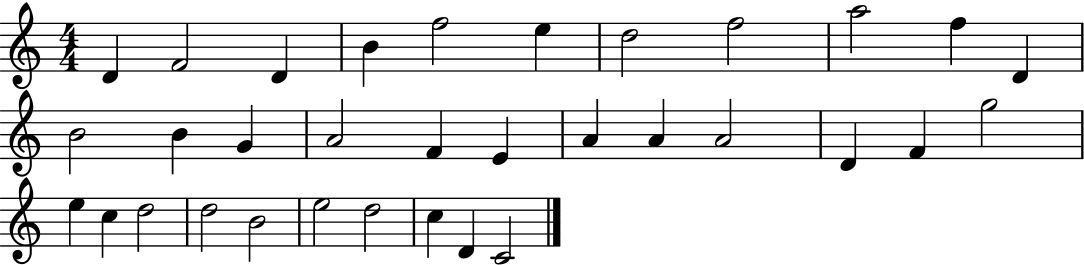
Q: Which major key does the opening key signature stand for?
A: C major